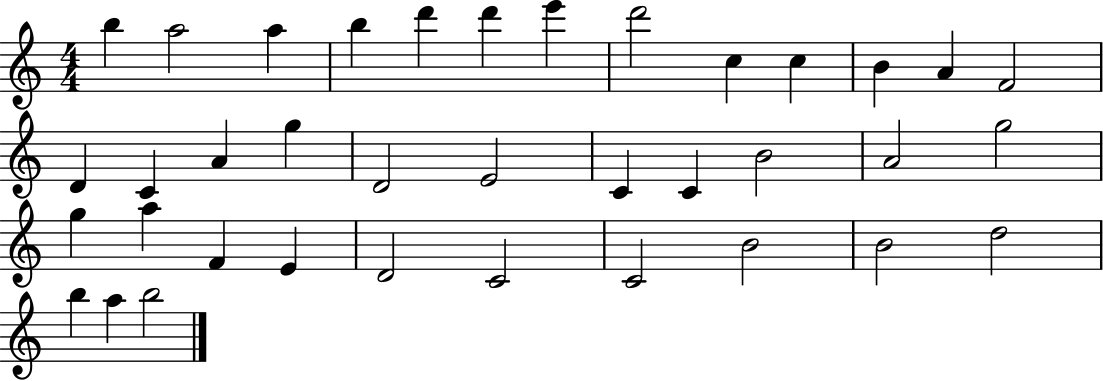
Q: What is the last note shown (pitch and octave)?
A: B5